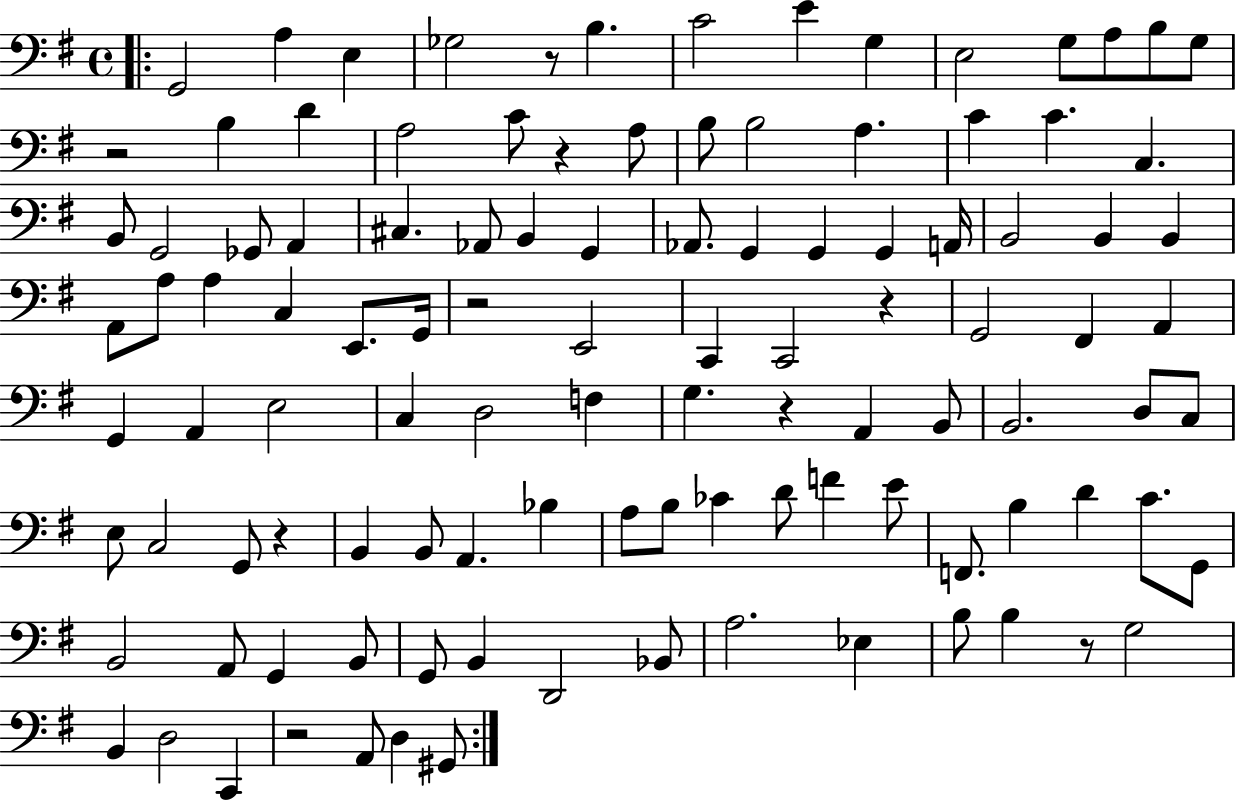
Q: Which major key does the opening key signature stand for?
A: G major